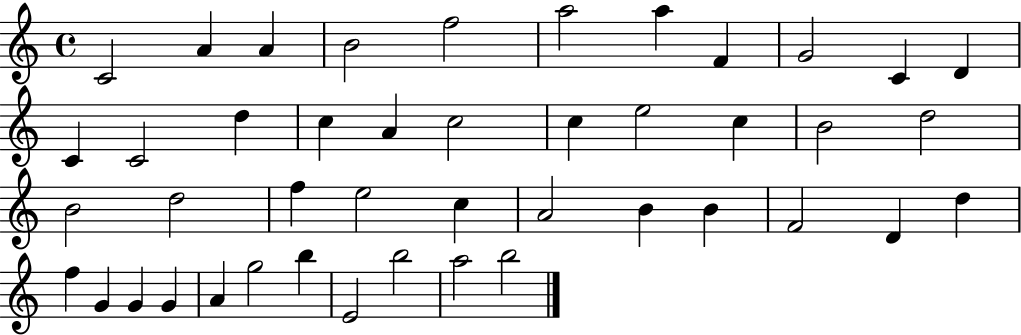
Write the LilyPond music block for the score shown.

{
  \clef treble
  \time 4/4
  \defaultTimeSignature
  \key c \major
  c'2 a'4 a'4 | b'2 f''2 | a''2 a''4 f'4 | g'2 c'4 d'4 | \break c'4 c'2 d''4 | c''4 a'4 c''2 | c''4 e''2 c''4 | b'2 d''2 | \break b'2 d''2 | f''4 e''2 c''4 | a'2 b'4 b'4 | f'2 d'4 d''4 | \break f''4 g'4 g'4 g'4 | a'4 g''2 b''4 | e'2 b''2 | a''2 b''2 | \break \bar "|."
}